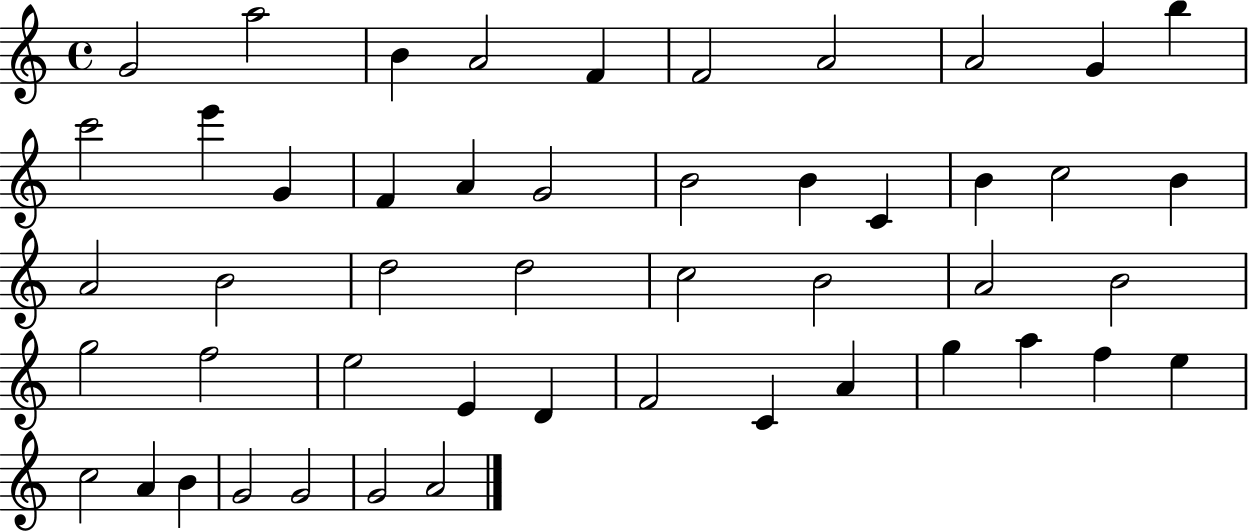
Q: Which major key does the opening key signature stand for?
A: C major